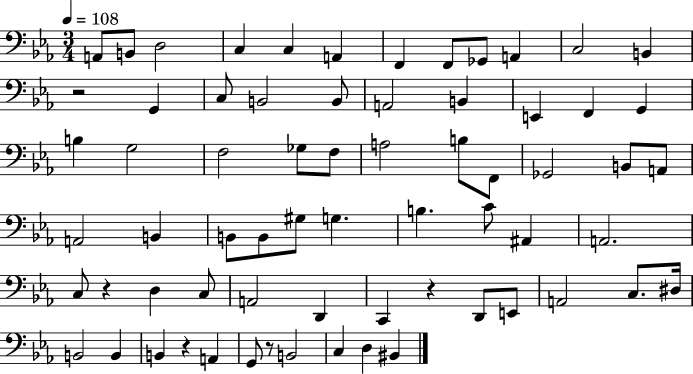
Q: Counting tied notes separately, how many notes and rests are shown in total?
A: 67